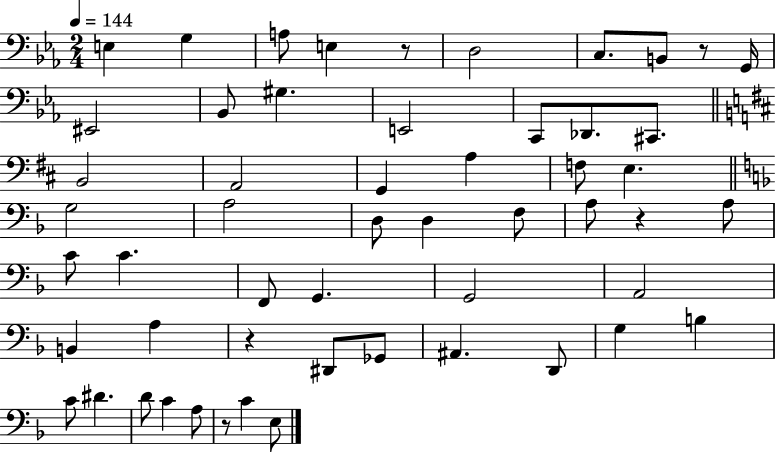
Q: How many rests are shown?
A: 5